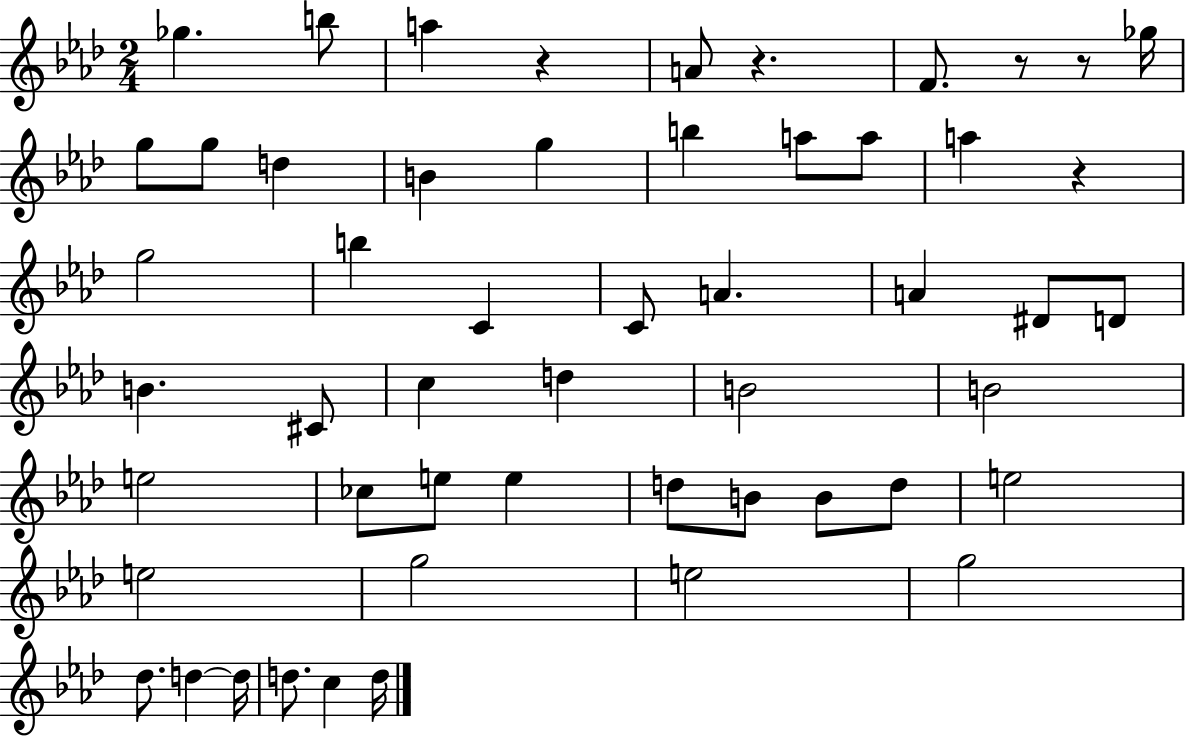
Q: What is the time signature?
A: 2/4